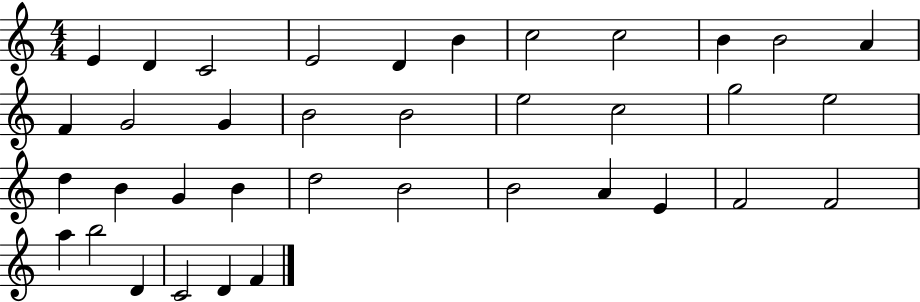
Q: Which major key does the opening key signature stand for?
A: C major